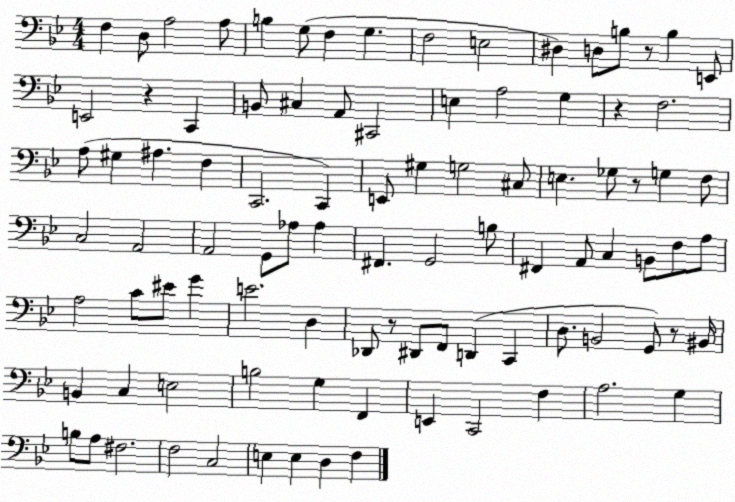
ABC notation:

X:1
T:
M:4/4
L:1/8
K:Bb clef=bass
F,2 D, A,4 A, | =B,2 (G, F,2 G,3 | F,4 =E,4 | ^D,2) =D, =B, z =B,2 =E,, |
=E,,4 z2 C,,2 | =B,, ^C,2 A,, ^C,,4 | =E,2 A,4 G,2 | z2 F,6 |
(A, ^G,2 ^A,3 F,2 | C,,6 C,,2) | =E,, ^G,2 =G,4 ^C, | =E,3 _G, z =G,2 F, |
C,4 A,,4 | A,,4 G,, _A, _A,2 | ^F,,3 G,,4 =B, | ^F,,2 A,, C,2 =B,, =F, A, |
A,4 C ^E G2 | =E6 D,2 | _D,, z ^D,, F,, (=D,,2 C,,2 | D,3/2 =B,,4 G,,) z ^B,,/2 |
=B,,2 C,2 =E,4 | =B,4 G,2 F,,2 | =E,,2 C,,4 F,2 | A,6 G,2 |
=B, A, ^F,6 | F,4 C,4 | =E,2 =E,2 D,2 F,2 |]